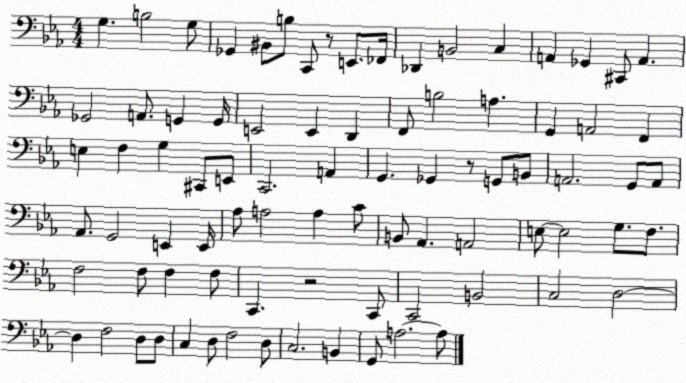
X:1
T:
M:4/4
L:1/8
K:Eb clef=bass
G,3 =B,4 G, | _G,,2 ^B,, =B, C,, z =E,,3/2 _F,,/2 | _D,,2 =B,,4 C,2 | =A,,2 _G,,2 ^C,, =A,,3 |
_G,,4 =A,,3/2 =G,,2 =G,,/2 | =E,,4 =E,,2 D,,2 | F,, =B,4 =A,3 | G,,2 =A,,4 F,,2 |
=E,2 F,2 G,2 ^C,, =E,, | C,,6 =A,,2 | G,,3 _G,,2 z =G,, =B,, | =A,,6 G,, =A,, |
A,,3/2 G,,4 =E,,2 =E,,/2 | A, =A,4 =A,2 C | =B,, A,,3 =A,,4 | =E,- =E,4 G,3/2 F,3/2 |
F,4 F, F,2 F, | C,,3 z4 C,, | C,,4 =B,,4 | C,4 D,4- |
D,2 F,4 D, D, | C,2 D, F,4 D, | C,6 =B,,2 | G,, =A,6- =A, |]